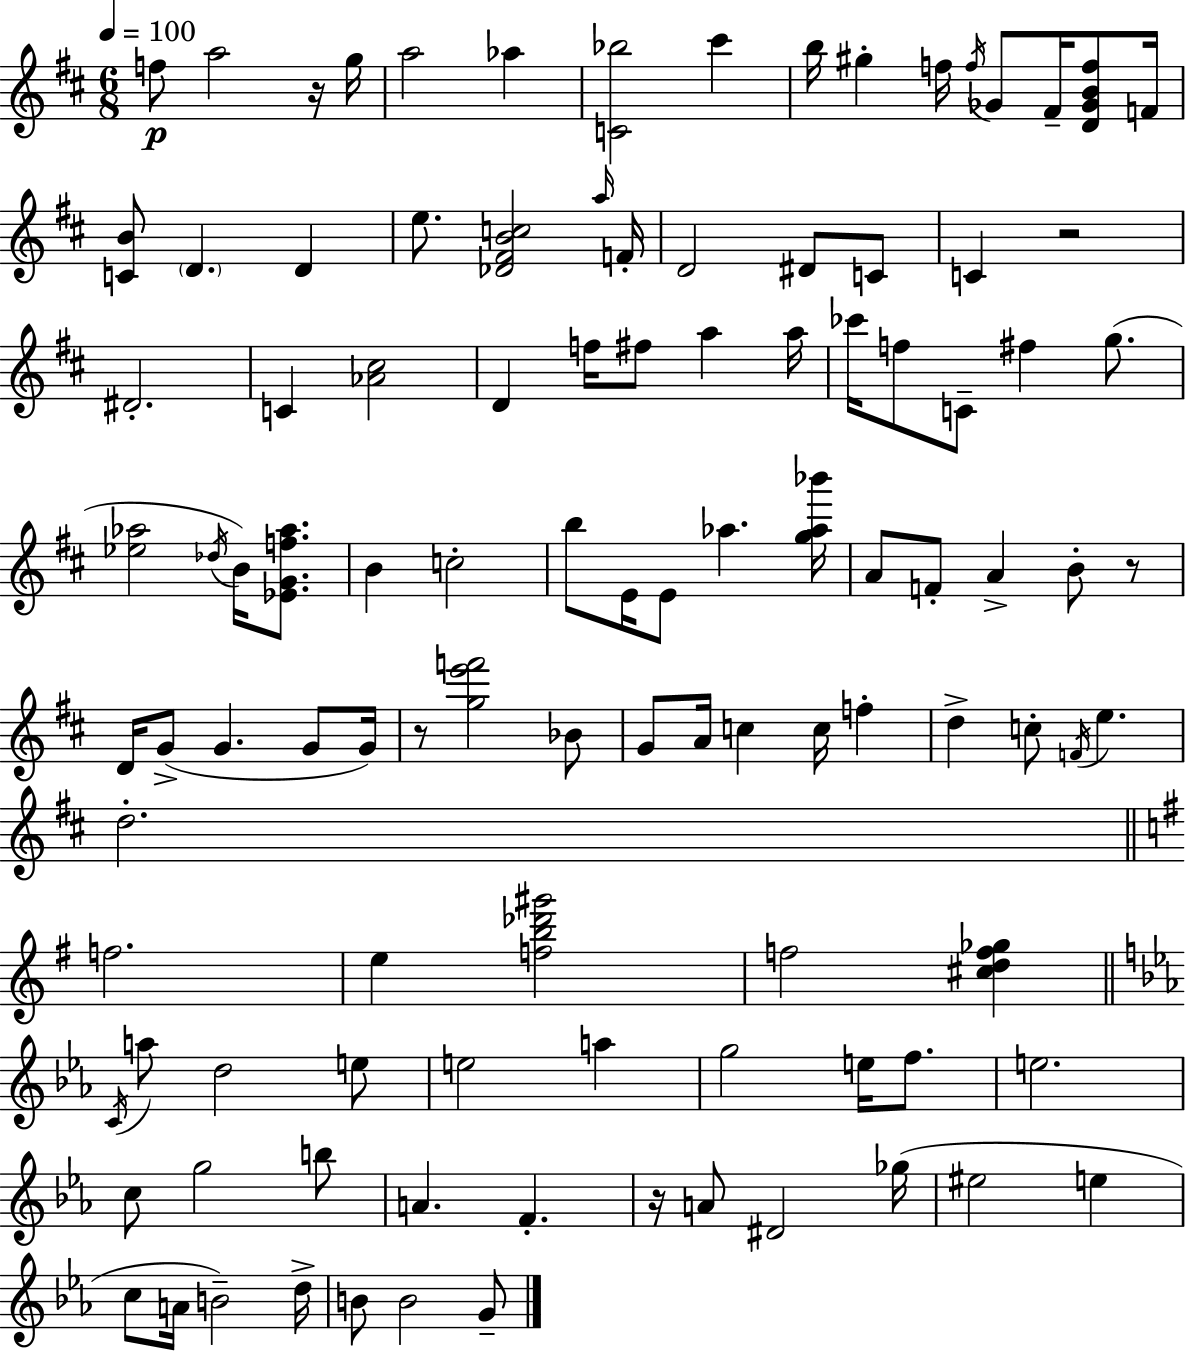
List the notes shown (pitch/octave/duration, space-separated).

F5/e A5/h R/s G5/s A5/h Ab5/q [C4,Bb5]/h C#6/q B5/s G#5/q F5/s {F5/s} Gb4/e F#4/s [D4,Gb4,B4,F5]/e F4/s [C4,B4]/e D4/q. D4/q E5/e. [Db4,F#4,B4,C5]/h {A5/s} F4/s D4/h D#4/e C4/e C4/q R/h D#4/h. C4/q [Ab4,C#5]/h D4/q F5/s F#5/e A5/q A5/s Cb6/s F5/e C4/e F#5/q G5/e. [Eb5,Ab5]/h {Db5/s} B4/s [Eb4,G4,F5,Ab5]/e. B4/q C5/h B5/e E4/s E4/e Ab5/q. [G5,Ab5,Bb6]/s A4/e F4/e A4/q B4/e R/e D4/s G4/e G4/q. G4/e G4/s R/e [G5,E6,F6]/h Bb4/e G4/e A4/s C5/q C5/s F5/q D5/q C5/e {F4/s} E5/q. D5/h. F5/h. E5/q [F5,B5,Db6,G#6]/h F5/h [C#5,D5,F5,Gb5]/q {C4/s} A5/e D5/h E5/e E5/h A5/q G5/h E5/s F5/e. E5/h. C5/e G5/h B5/e A4/q. F4/q. R/s A4/e D#4/h Gb5/s E#5/h E5/q C5/e A4/s B4/h D5/s B4/e B4/h G4/e